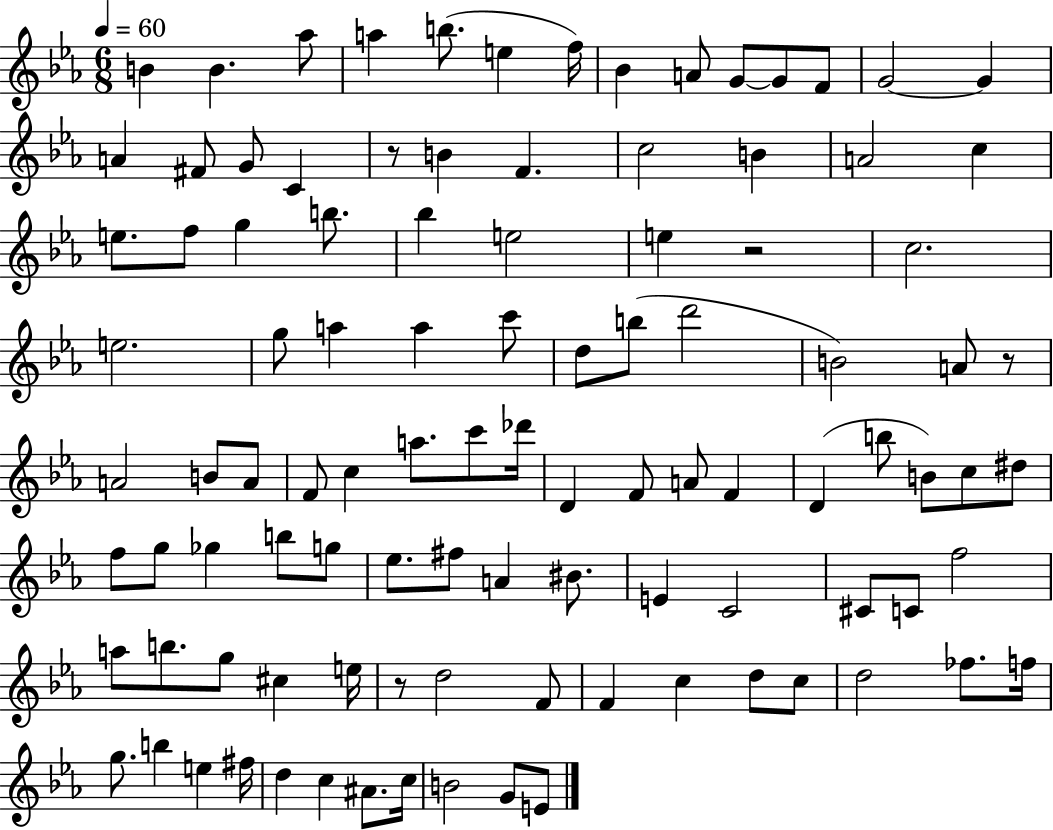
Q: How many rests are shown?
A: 4